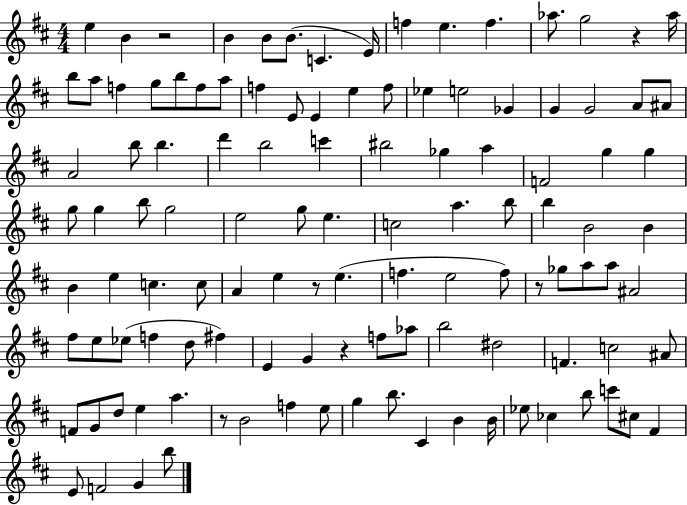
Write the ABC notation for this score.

X:1
T:
M:4/4
L:1/8
K:D
e2 B2 z4 | B2 B (B3/2 =C3 E/2) | =f2 e3 =f3 | _a3/2 g4 z2 _a/2 |
b a =f2 g b =f a | =f2 E E2 e2 =f | _e2 =e4 _G2 | G2 G4 A ^A |
A4 b b3 | d'2 b4 =c'2 | ^b4 _g2 a2 | =F4 g2 g2 |
g g2 b g4 | e4 g e3 | =c4 a3 b | b2 B4 B2 |
B2 e2 =c3 =c | A2 e2 z (e3 | =f3 e4 =f) | z _g a a ^A4 |
f e (_e =f2 d ^f2) | E2 G2 z2 =f _a | b4 ^d4 | =F3 =c4 ^A |
=F G d e2 a3 | z B4 =f2 e | g2 b3/2 C2 B2 B/2 | _e _c2 b =c' ^c F2 |
E =F4 G2 b |]